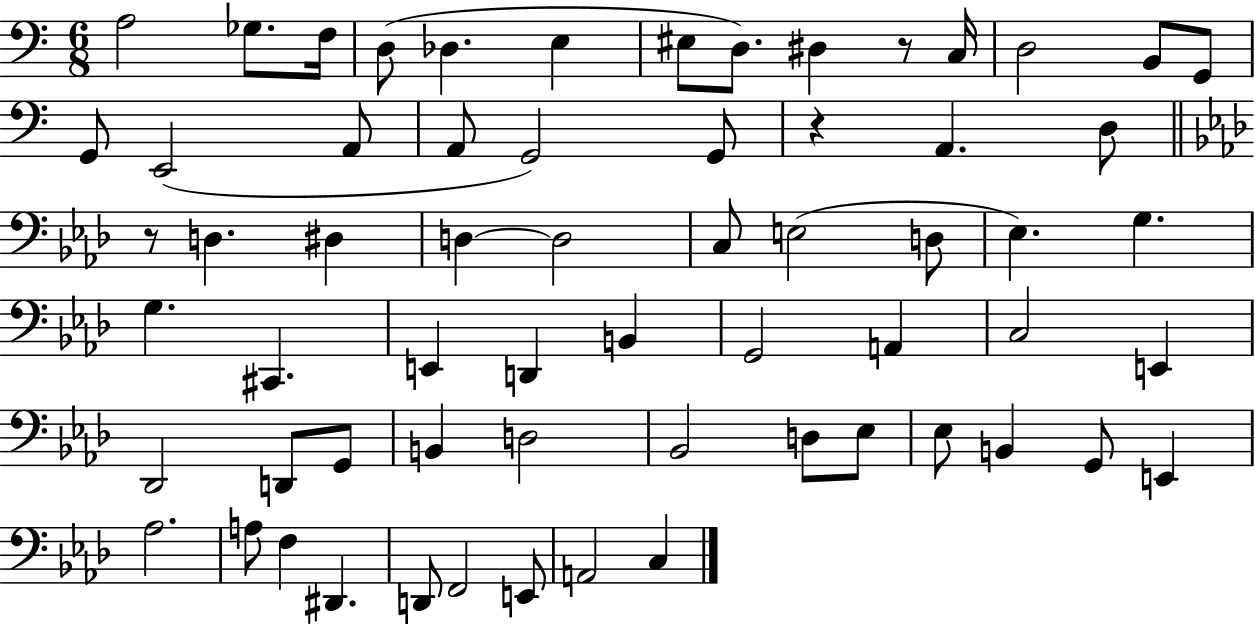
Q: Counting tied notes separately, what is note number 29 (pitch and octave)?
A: Eb3